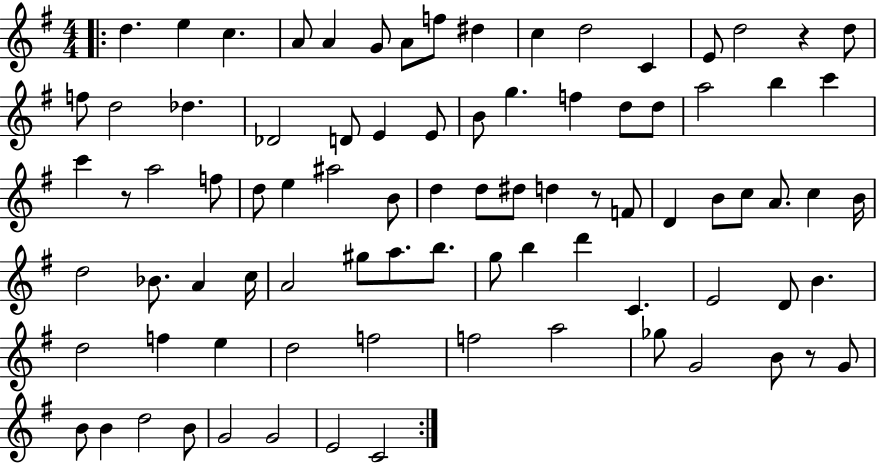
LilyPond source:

{
  \clef treble
  \numericTimeSignature
  \time 4/4
  \key g \major
  \repeat volta 2 { \bar ".|:" d''4. e''4 c''4. | a'8 a'4 g'8 a'8 f''8 dis''4 | c''4 d''2 c'4 | e'8 d''2 r4 d''8 | \break f''8 d''2 des''4. | des'2 d'8 e'4 e'8 | b'8 g''4. f''4 d''8 d''8 | a''2 b''4 c'''4 | \break c'''4 r8 a''2 f''8 | d''8 e''4 ais''2 b'8 | d''4 d''8 dis''8 d''4 r8 f'8 | d'4 b'8 c''8 a'8. c''4 b'16 | \break d''2 bes'8. a'4 c''16 | a'2 gis''8 a''8. b''8. | g''8 b''4 d'''4 c'4. | e'2 d'8 b'4. | \break d''2 f''4 e''4 | d''2 f''2 | f''2 a''2 | ges''8 g'2 b'8 r8 g'8 | \break b'8 b'4 d''2 b'8 | g'2 g'2 | e'2 c'2 | }
}